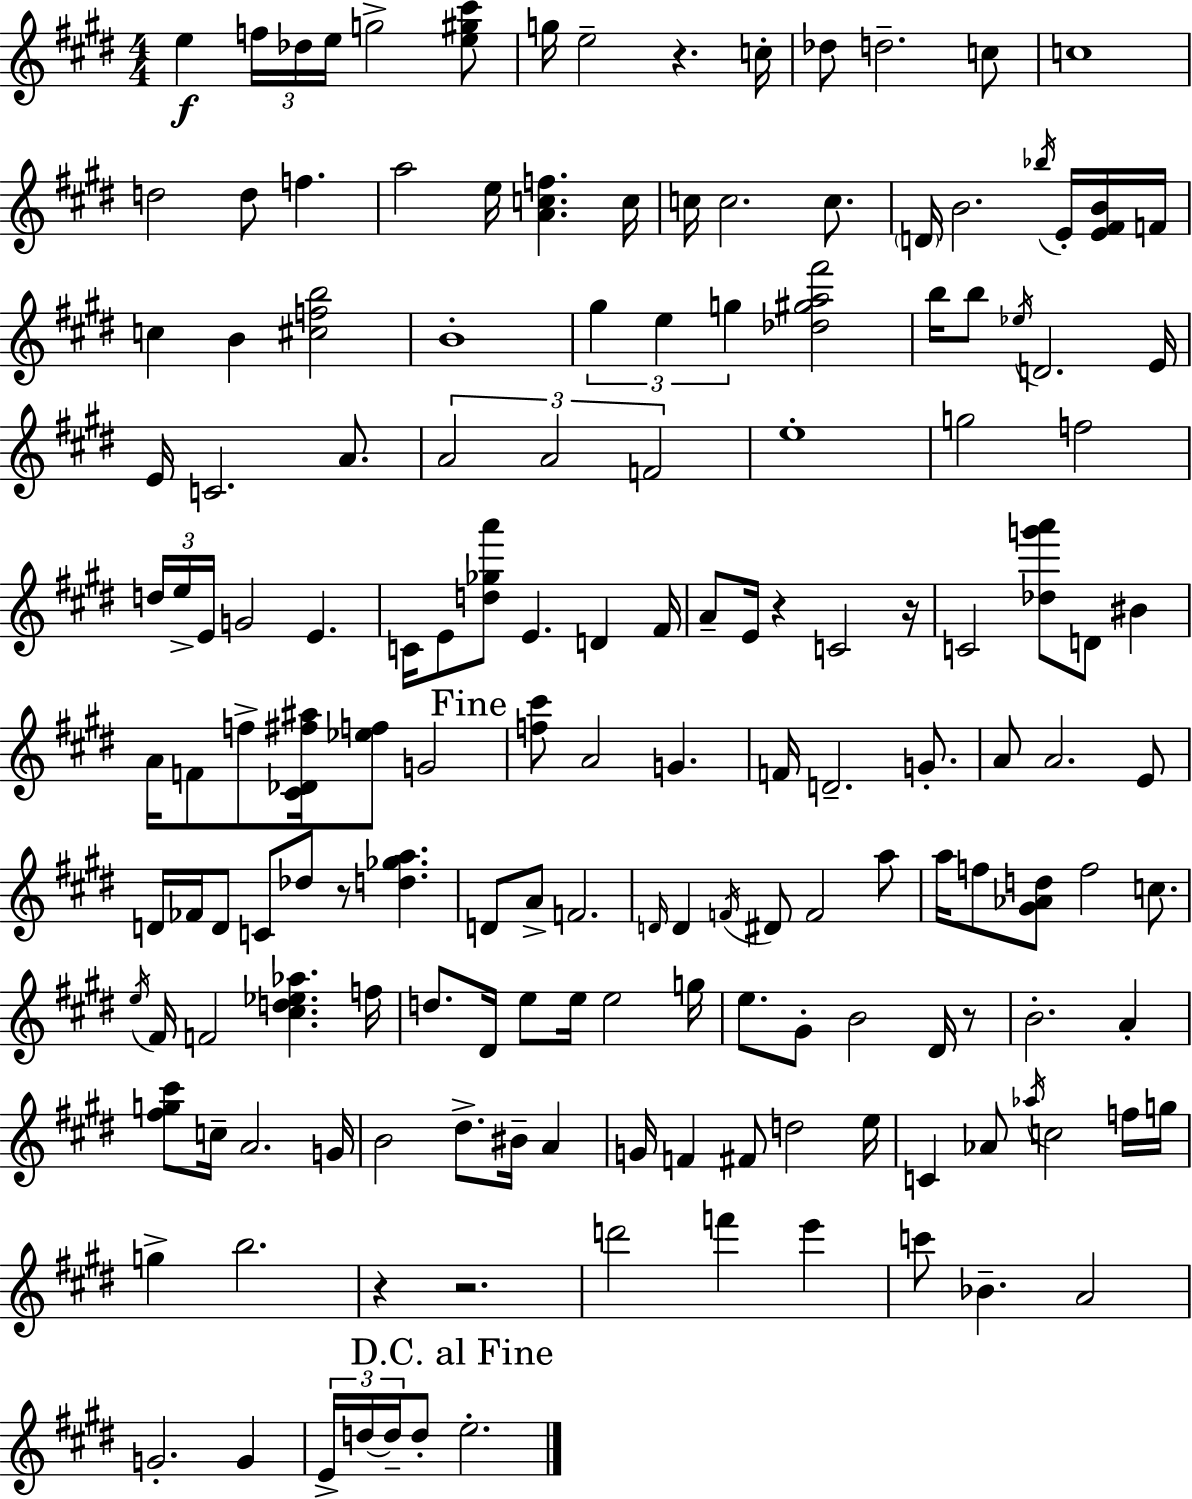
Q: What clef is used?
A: treble